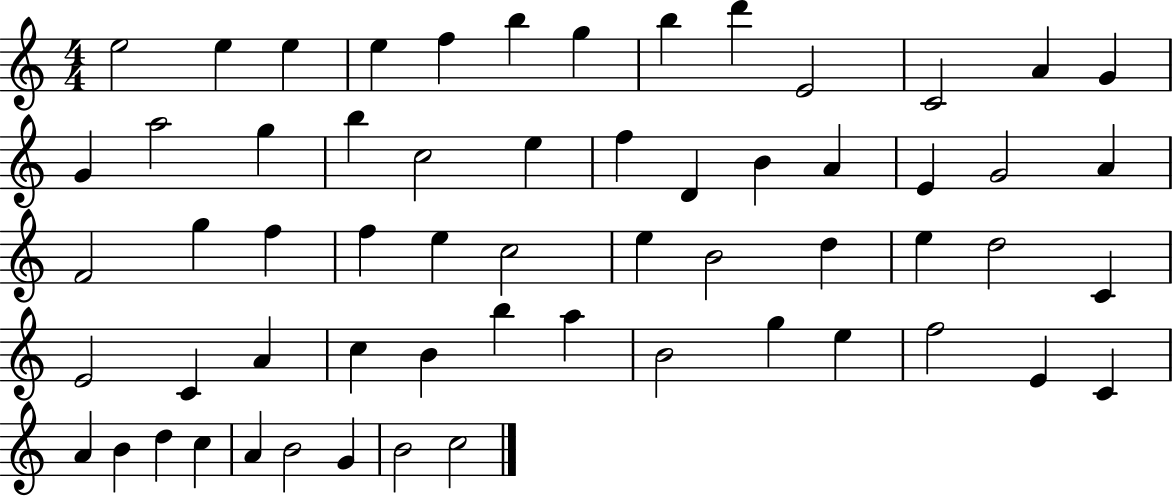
E5/h E5/q E5/q E5/q F5/q B5/q G5/q B5/q D6/q E4/h C4/h A4/q G4/q G4/q A5/h G5/q B5/q C5/h E5/q F5/q D4/q B4/q A4/q E4/q G4/h A4/q F4/h G5/q F5/q F5/q E5/q C5/h E5/q B4/h D5/q E5/q D5/h C4/q E4/h C4/q A4/q C5/q B4/q B5/q A5/q B4/h G5/q E5/q F5/h E4/q C4/q A4/q B4/q D5/q C5/q A4/q B4/h G4/q B4/h C5/h